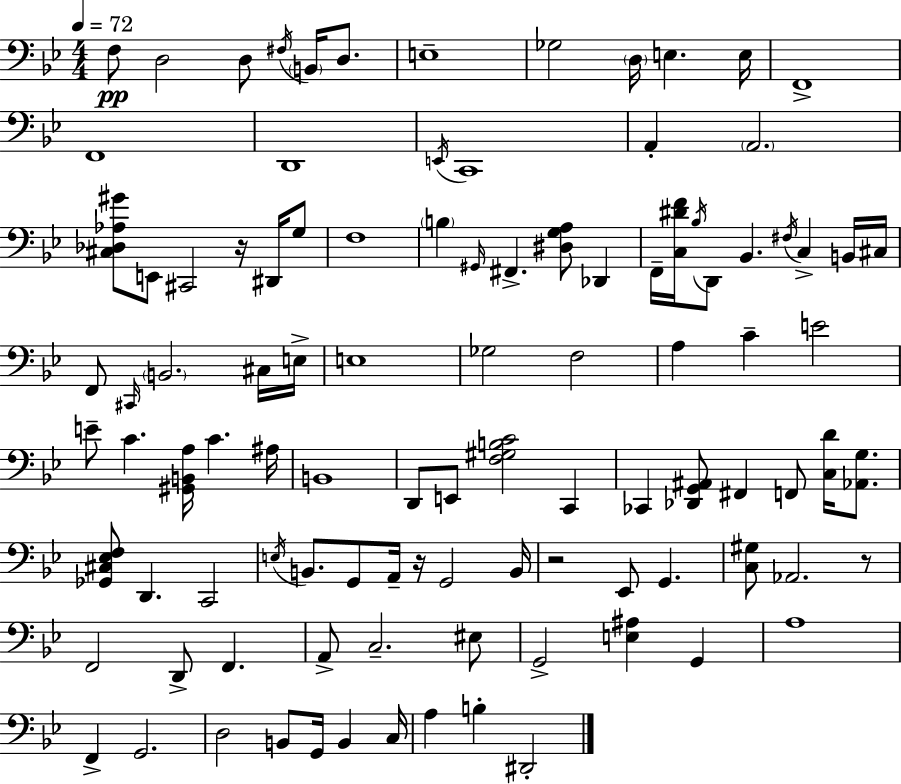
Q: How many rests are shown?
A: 4